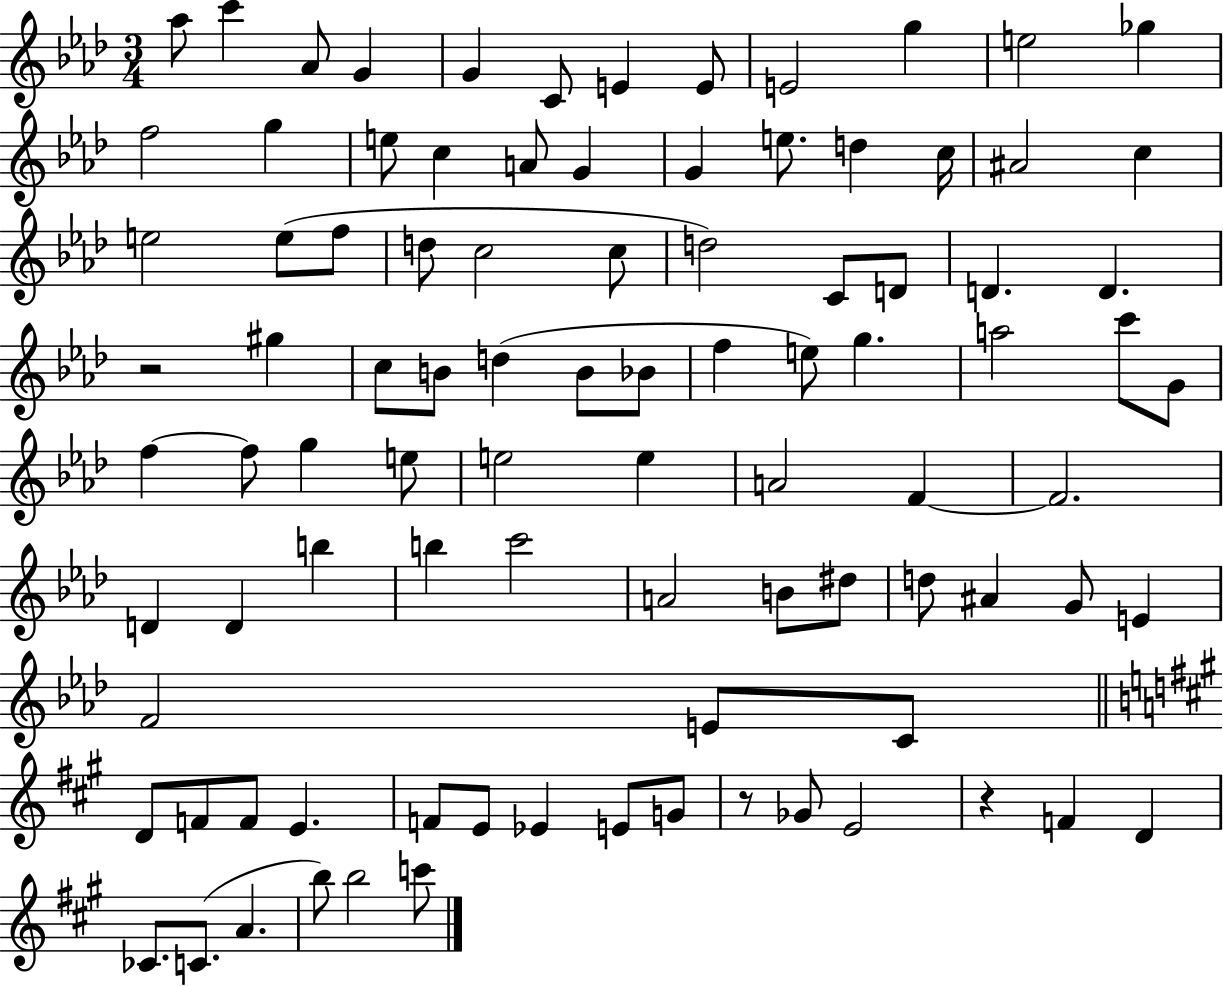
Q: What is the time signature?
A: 3/4